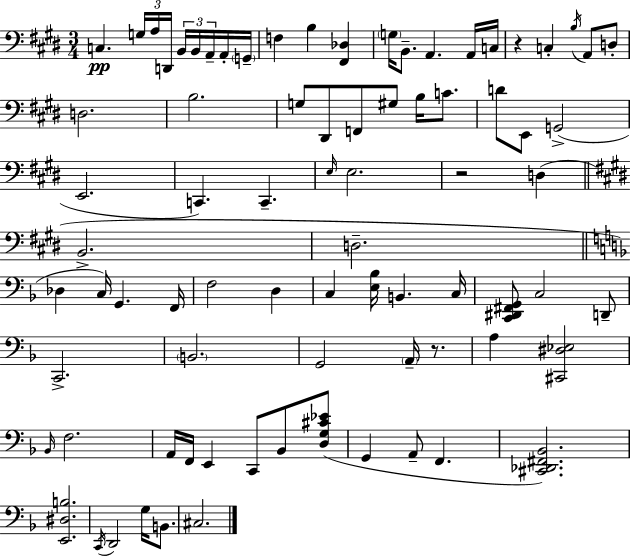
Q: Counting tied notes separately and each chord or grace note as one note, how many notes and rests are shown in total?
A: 80